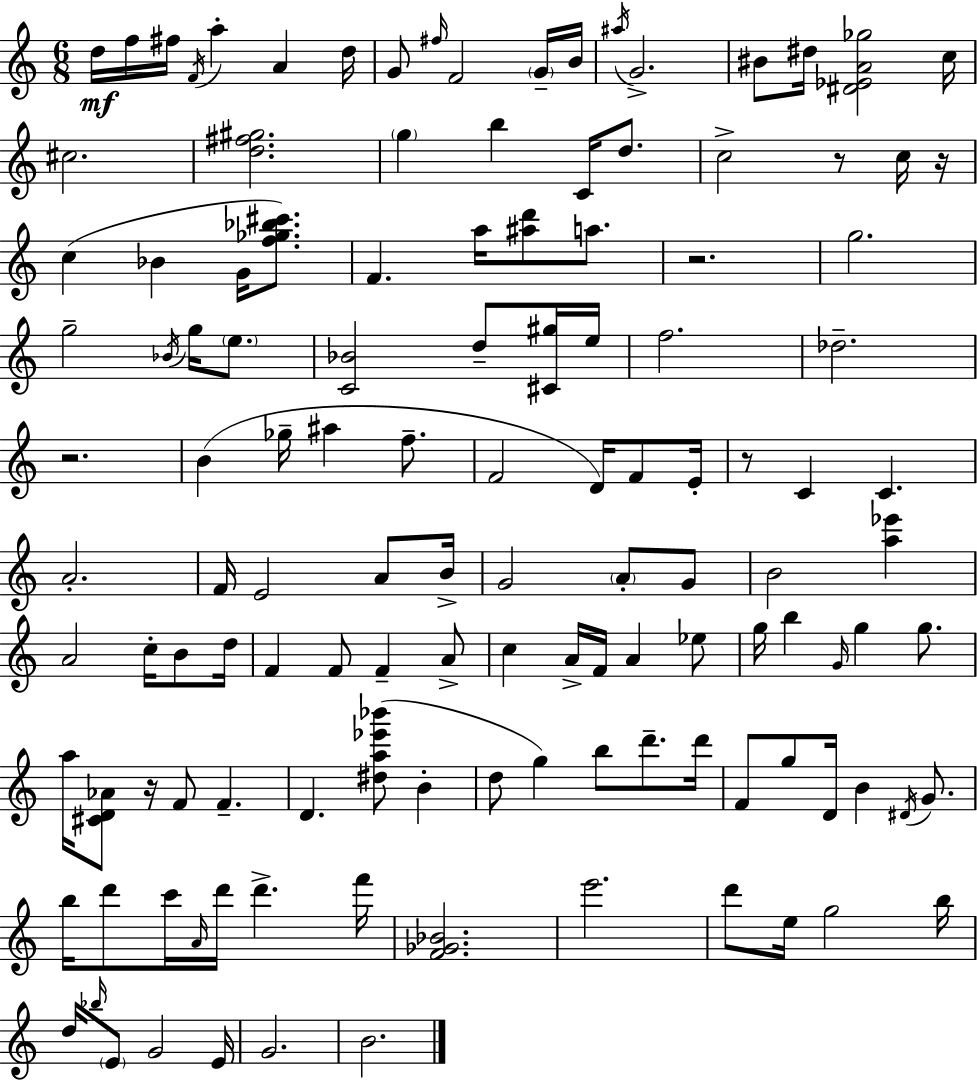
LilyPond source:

{
  \clef treble
  \numericTimeSignature
  \time 6/8
  \key a \minor
  d''16\mf f''16 fis''16 \acciaccatura { f'16 } a''4-. a'4 d''16 | g'8 \grace { fis''16 } f'2 \parenthesize g'16-- b'16 | \acciaccatura { ais''16 } g'2.-> | bis'8 dis''16 <dis' ees' a' ges''>2 c''16 | \break cis''2. | <d'' fis'' gis''>2. | \parenthesize g''4 b''4 c'16 d''8. | c''2-> r8 c''16 r16 | \break c''4( bes'4 g'16 <f'' ges'' bes'' cis'''>8.) | f'4. a''16 <ais'' d'''>8 a''8. | r2. | g''2. | \break g''2-- \acciaccatura { bes'16 } g''16 \parenthesize e''8. | <c' bes'>2 d''8-- <cis' gis''>16 e''16 | f''2. | des''2.-- | \break r2. | b'4( ges''16-- ais''4 f''8.-- | f'2 d'16) f'8 e'16-. | r8 c'4 c'4. | \break a'2.-. | f'16 e'2 a'8 b'16-> | g'2 \parenthesize a'8-. g'8 | b'2 <a'' ees'''>4 | \break a'2 c''16-. b'8 d''16 | f'4 f'8 f'4-- a'8-> | c''4 a'16-> f'16 a'4 ees''8 | g''16 b''4 \grace { g'16 } g''4 g''8. | \break a''16 <cis' d' aes'>8 r16 f'8 f'4.-- | d'4. <dis'' a'' ees''' bes'''>8( b'4-. | d''8 g''4) b''8 d'''8.-- d'''16 | f'8 g''8 d'16 b'4 \acciaccatura { dis'16 } g'8. | \break b''16 d'''8 c'''16 \grace { a'16 } d'''16 d'''4.-> f'''16 | <f' ges' bes'>2. | e'''2. | d'''8 e''16 g''2 b''16 | \break d''16 \grace { bes''16 } \parenthesize e'8 g'2 e'16 | g'2. | b'2. | \bar "|."
}